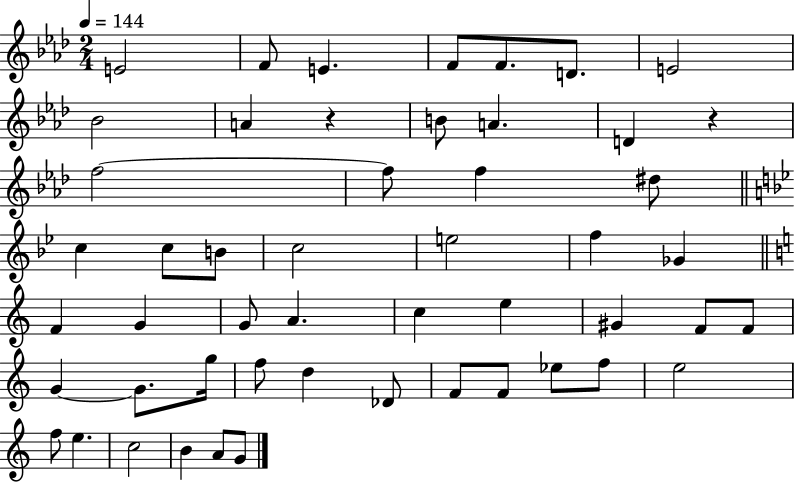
X:1
T:
M:2/4
L:1/8
Q:1/4=144
K:Ab
=E4 | F =E3 | F F3/2 =D3/2 | =E4 |
B4 | =A2 z2 | =B =A3 | =D2 z2 |
f4- | f f2 ^d ||
K:Gm
c2 c =B | c4 | =e4 | f2 _G2 ||
K:Am
F2 G2 | G A3 | c2 e2 | ^G2 F F |
G2- G3/2 g/2 | f d2 _D | F F _e f | e4 |
f e3 | c4 | B2 A G |]